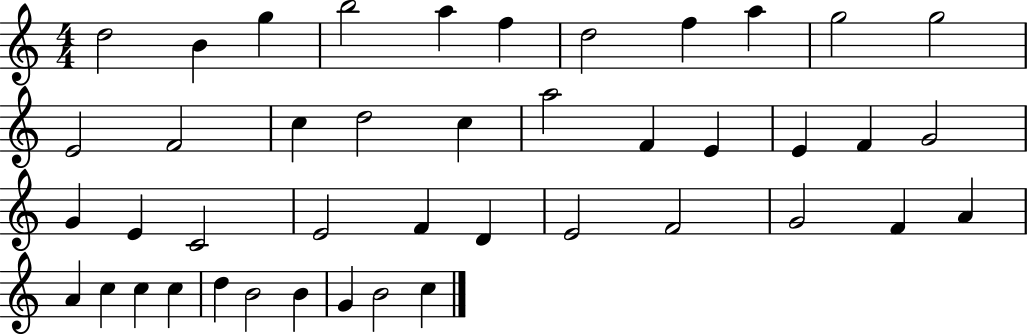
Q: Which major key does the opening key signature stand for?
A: C major